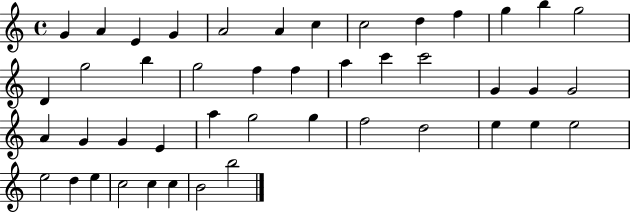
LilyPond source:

{
  \clef treble
  \time 4/4
  \defaultTimeSignature
  \key c \major
  g'4 a'4 e'4 g'4 | a'2 a'4 c''4 | c''2 d''4 f''4 | g''4 b''4 g''2 | \break d'4 g''2 b''4 | g''2 f''4 f''4 | a''4 c'''4 c'''2 | g'4 g'4 g'2 | \break a'4 g'4 g'4 e'4 | a''4 g''2 g''4 | f''2 d''2 | e''4 e''4 e''2 | \break e''2 d''4 e''4 | c''2 c''4 c''4 | b'2 b''2 | \bar "|."
}